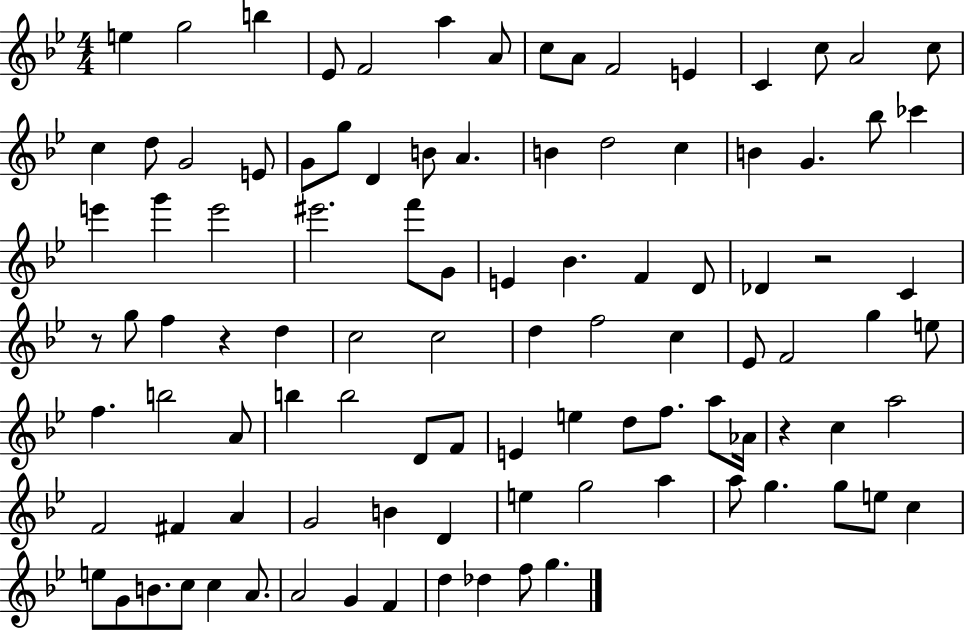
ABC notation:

X:1
T:
M:4/4
L:1/8
K:Bb
=e2 g4 =b2 | E F4 a2 A | c A F4 =E2 | C2 c A4 c |
c2 d G4 =E | G g D2 =B A3 | =B2 d4 c2 | =B2 G3 _b _c'2 |
=e'2 g'2 =e'4 | ^e'6 f' G | =E2 B3 F2 D | _D2 z4 C2 |
z g f2 z2 d2 | c4 c4 | d2 f4 c2 | E F4 g2 =e |
f3 =b4 A | =b2 =b4 D F | =E2 =e2 d f3/2 a _A/2 | z2 c2 a4 |
F4 ^F2 A2 | G4 =B2 D2 | =e2 g4 a2 | a g3 g =e c2 |
=e G =B3/2 c c2 A3/2 | A4 G2 F2 | d2 _d2 f g3 |]